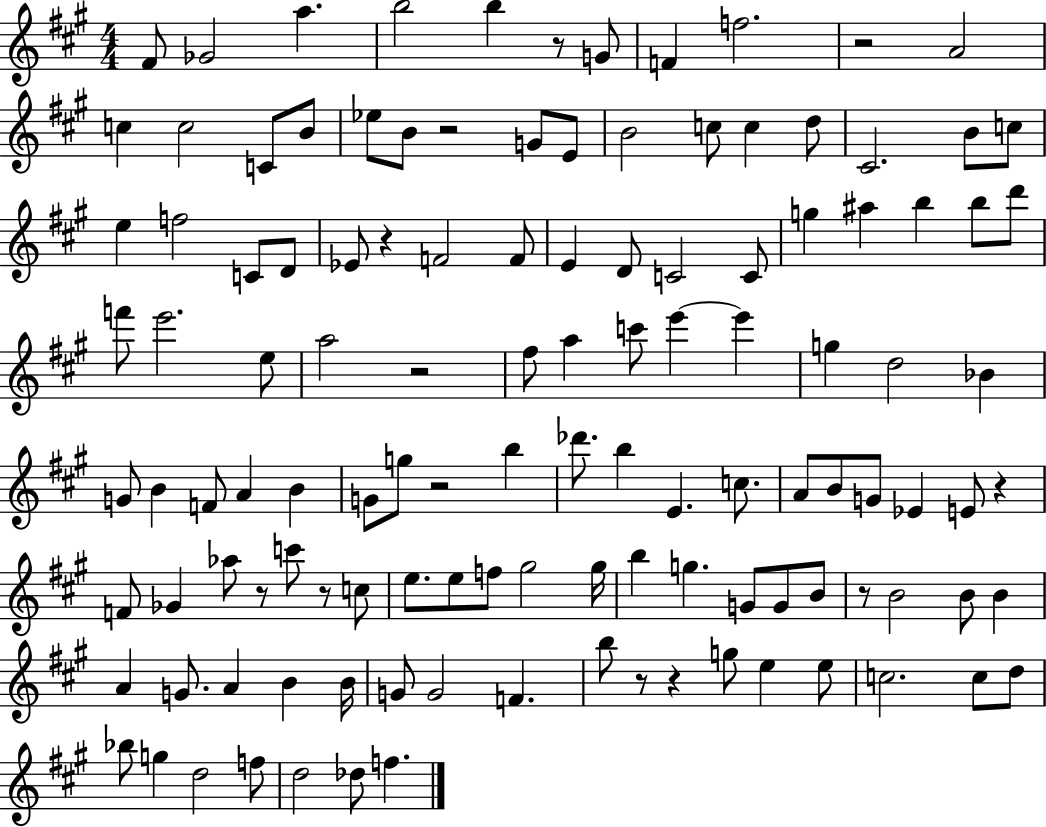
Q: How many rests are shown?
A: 12